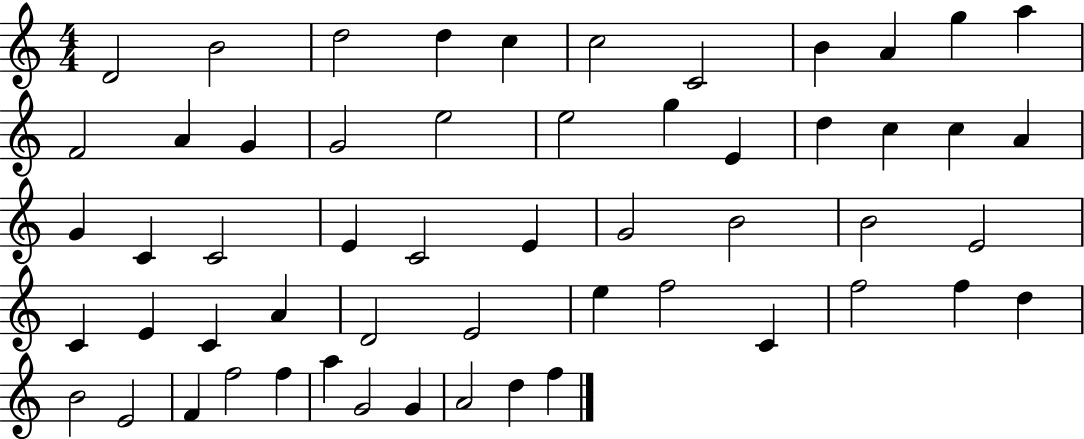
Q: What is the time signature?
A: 4/4